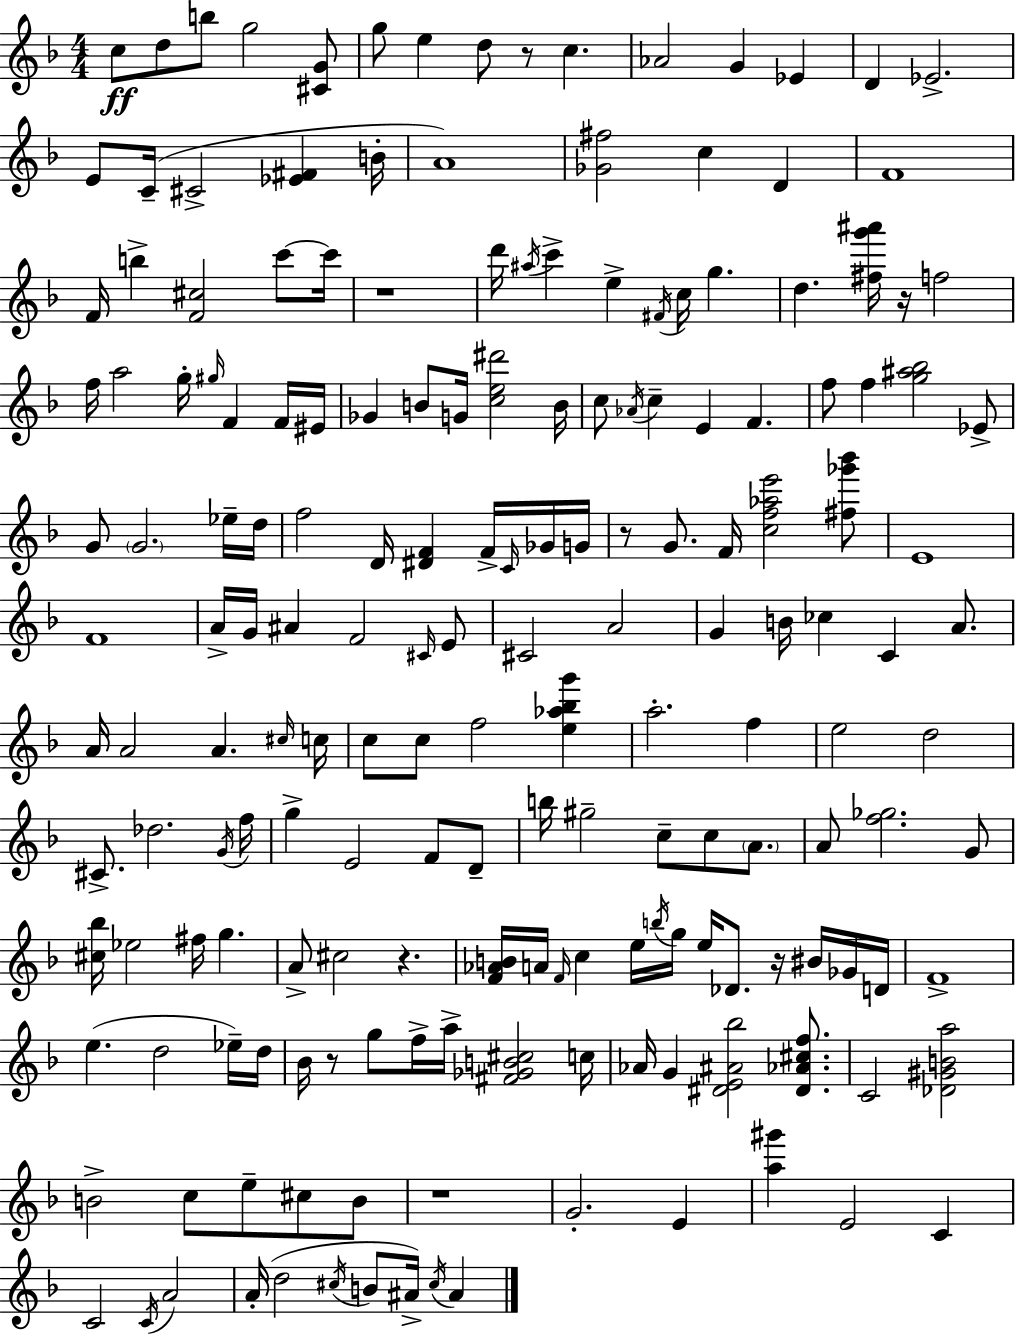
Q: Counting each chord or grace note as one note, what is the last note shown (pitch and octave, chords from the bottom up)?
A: A#4